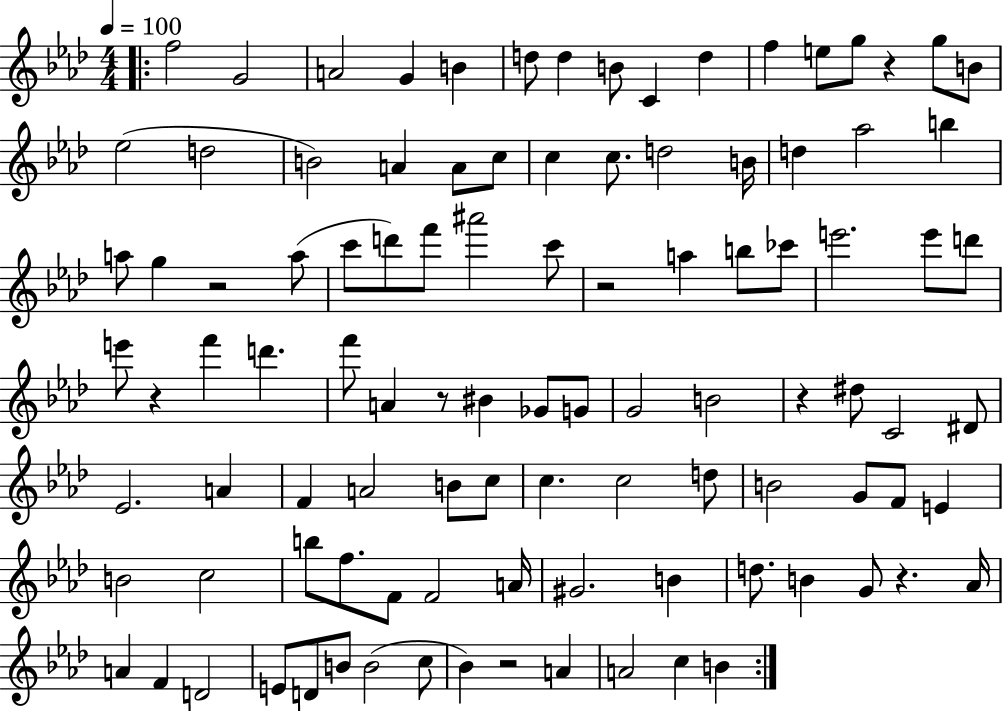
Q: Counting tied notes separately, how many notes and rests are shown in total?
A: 102